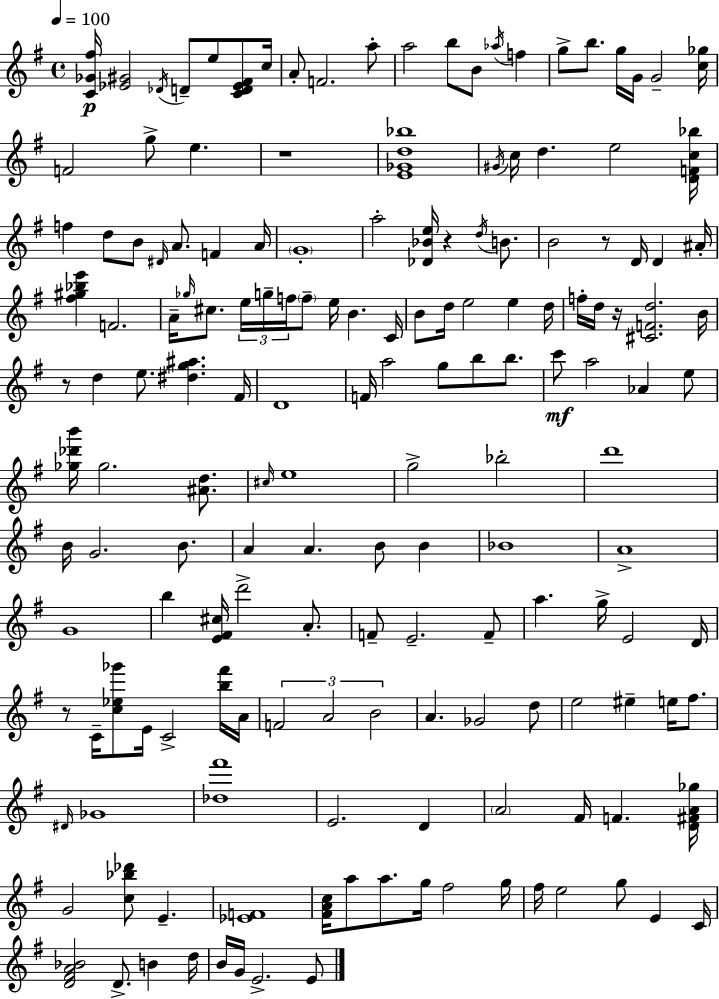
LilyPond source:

{
  \clef treble
  \time 4/4
  \defaultTimeSignature
  \key g \major
  \tempo 4 = 100
  <c' ges' fis''>16\p <ees' gis'>2 \acciaccatura { des'16 } d'8-- e''8 <c' d' ees' fis'>8 c''16 | a'8-. f'2. a''8-. | a''2 b''8 b'8 \acciaccatura { aes''16 } f''4 | g''8-> b''8. g''16 g'16 g'2-- <c'' ges''>16 | \break f'2 g''8-> e''4. | r1 | <e' ges' d'' bes''>1 | \acciaccatura { gis'16 } c''16 d''4. e''2 <d' f' c'' bes''>16 | \break f''4 d''8 b'8 \grace { dis'16 } a'8. f'4 a'16 | \parenthesize g'1-. | a''2-. <des' bes' e''>16 r4 \acciaccatura { d''16 } b'8. | b'2 r8 d'16 d'4 ais'16-. | \break <fis'' gis'' bes'' e'''>4 f'2. | a'16-- \grace { ges''16 } cis''8. \tuplet 3/2 { e''16 g''16-- f''16 } \parenthesize f''8-- e''16 b'4. c'16 | b'8 d''16 e''2 e''4 d''16 | f''16-. d''16 r16 <cis' f' d''>2. b'16 | \break r8 d''4 e''8. <dis'' g'' ais''>4. fis'16 | d'1 | f'16 a''2 g''8 b''8 b''8. | c'''8\mf a''2 aes'4 e''8 | \break <ges'' des''' b'''>16 ges''2. <ais' d''>8. | \grace { cis''16 } e''1 | g''2-> bes''2-. | d'''1 | \break b'16 g'2. b'8. | a'4 a'4. b'8 b'4 | bes'1 | a'1-> | \break g'1 | b''4 <e' fis' cis''>16 d'''2-> a'8.-. | f'8-- e'2.-- f'8-- | a''4. g''16-> e'2 d'16 | \break r8 c'16-- <c'' ees'' ges'''>8 e'16 c'2-> <b'' fis'''>16 a'16 | \tuplet 3/2 { f'2 a'2 b'2 } | a'4. ges'2 d''8 | e''2 eis''4-- e''16 fis''8. | \break \grace { dis'16 } ges'1 | <des'' fis'''>1 | e'2. d'4 | \parenthesize a'2 fis'16 f'4. <d' fis' a' ges''>16 | \break g'2 <c'' bes'' des'''>8 e'4.-- | <ees' f'>1 | <fis' a' c''>16 a''8 a''8. g''16 fis''2 g''16 | fis''16 e''2 g''8 e'4 c'16 | \break <d' fis' a' bes'>2 d'8.-> b'4 d''16 | b'16 g'16 e'2.-> e'8 | \bar "|."
}